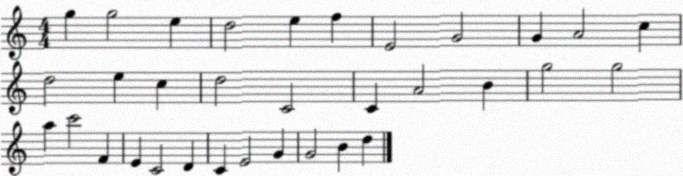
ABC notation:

X:1
T:
M:4/4
L:1/8
K:C
g2 g4 e2 | d4 e2 f2 | E4 G4 | G2 A4 c2 |
d4 e2 c2 | d4 C4 | C2 A4 B2 | g4 g4 |
a2 c'4 F2 | E2 C4 D2 | C2 E4 G2 | G4 B2 d2 |]